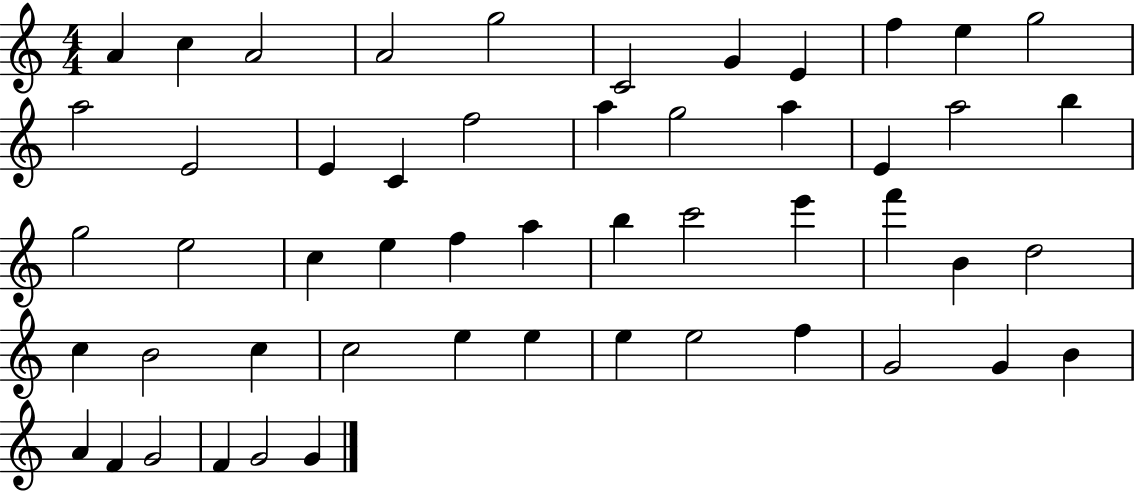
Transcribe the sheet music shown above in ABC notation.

X:1
T:
M:4/4
L:1/8
K:C
A2 c2 A4 | A4 g4 | C4 G2 E2 | f2 e2 g4 |
a4 E4 | E2 C2 f4 | a2 g4 a2 | E2 a4 b2 |
g4 e4 | c2 e2 f2 a2 | b2 c'4 e'2 | f'2 B2 d4 |
c2 B4 c2 | c4 e2 e2 | e2 e4 f2 | G4 G2 B2 |
A2 F2 G4 | F2 G4 G2 |]